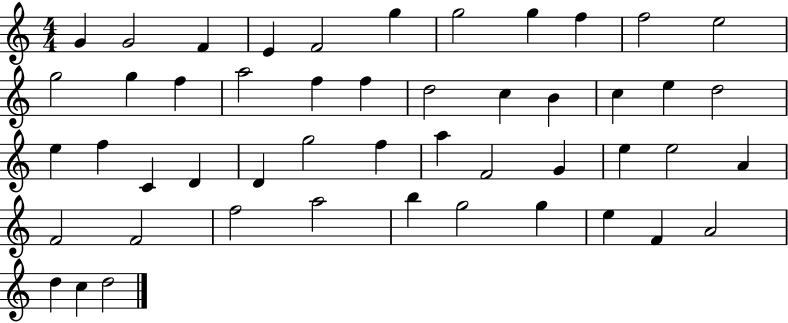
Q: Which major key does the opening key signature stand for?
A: C major